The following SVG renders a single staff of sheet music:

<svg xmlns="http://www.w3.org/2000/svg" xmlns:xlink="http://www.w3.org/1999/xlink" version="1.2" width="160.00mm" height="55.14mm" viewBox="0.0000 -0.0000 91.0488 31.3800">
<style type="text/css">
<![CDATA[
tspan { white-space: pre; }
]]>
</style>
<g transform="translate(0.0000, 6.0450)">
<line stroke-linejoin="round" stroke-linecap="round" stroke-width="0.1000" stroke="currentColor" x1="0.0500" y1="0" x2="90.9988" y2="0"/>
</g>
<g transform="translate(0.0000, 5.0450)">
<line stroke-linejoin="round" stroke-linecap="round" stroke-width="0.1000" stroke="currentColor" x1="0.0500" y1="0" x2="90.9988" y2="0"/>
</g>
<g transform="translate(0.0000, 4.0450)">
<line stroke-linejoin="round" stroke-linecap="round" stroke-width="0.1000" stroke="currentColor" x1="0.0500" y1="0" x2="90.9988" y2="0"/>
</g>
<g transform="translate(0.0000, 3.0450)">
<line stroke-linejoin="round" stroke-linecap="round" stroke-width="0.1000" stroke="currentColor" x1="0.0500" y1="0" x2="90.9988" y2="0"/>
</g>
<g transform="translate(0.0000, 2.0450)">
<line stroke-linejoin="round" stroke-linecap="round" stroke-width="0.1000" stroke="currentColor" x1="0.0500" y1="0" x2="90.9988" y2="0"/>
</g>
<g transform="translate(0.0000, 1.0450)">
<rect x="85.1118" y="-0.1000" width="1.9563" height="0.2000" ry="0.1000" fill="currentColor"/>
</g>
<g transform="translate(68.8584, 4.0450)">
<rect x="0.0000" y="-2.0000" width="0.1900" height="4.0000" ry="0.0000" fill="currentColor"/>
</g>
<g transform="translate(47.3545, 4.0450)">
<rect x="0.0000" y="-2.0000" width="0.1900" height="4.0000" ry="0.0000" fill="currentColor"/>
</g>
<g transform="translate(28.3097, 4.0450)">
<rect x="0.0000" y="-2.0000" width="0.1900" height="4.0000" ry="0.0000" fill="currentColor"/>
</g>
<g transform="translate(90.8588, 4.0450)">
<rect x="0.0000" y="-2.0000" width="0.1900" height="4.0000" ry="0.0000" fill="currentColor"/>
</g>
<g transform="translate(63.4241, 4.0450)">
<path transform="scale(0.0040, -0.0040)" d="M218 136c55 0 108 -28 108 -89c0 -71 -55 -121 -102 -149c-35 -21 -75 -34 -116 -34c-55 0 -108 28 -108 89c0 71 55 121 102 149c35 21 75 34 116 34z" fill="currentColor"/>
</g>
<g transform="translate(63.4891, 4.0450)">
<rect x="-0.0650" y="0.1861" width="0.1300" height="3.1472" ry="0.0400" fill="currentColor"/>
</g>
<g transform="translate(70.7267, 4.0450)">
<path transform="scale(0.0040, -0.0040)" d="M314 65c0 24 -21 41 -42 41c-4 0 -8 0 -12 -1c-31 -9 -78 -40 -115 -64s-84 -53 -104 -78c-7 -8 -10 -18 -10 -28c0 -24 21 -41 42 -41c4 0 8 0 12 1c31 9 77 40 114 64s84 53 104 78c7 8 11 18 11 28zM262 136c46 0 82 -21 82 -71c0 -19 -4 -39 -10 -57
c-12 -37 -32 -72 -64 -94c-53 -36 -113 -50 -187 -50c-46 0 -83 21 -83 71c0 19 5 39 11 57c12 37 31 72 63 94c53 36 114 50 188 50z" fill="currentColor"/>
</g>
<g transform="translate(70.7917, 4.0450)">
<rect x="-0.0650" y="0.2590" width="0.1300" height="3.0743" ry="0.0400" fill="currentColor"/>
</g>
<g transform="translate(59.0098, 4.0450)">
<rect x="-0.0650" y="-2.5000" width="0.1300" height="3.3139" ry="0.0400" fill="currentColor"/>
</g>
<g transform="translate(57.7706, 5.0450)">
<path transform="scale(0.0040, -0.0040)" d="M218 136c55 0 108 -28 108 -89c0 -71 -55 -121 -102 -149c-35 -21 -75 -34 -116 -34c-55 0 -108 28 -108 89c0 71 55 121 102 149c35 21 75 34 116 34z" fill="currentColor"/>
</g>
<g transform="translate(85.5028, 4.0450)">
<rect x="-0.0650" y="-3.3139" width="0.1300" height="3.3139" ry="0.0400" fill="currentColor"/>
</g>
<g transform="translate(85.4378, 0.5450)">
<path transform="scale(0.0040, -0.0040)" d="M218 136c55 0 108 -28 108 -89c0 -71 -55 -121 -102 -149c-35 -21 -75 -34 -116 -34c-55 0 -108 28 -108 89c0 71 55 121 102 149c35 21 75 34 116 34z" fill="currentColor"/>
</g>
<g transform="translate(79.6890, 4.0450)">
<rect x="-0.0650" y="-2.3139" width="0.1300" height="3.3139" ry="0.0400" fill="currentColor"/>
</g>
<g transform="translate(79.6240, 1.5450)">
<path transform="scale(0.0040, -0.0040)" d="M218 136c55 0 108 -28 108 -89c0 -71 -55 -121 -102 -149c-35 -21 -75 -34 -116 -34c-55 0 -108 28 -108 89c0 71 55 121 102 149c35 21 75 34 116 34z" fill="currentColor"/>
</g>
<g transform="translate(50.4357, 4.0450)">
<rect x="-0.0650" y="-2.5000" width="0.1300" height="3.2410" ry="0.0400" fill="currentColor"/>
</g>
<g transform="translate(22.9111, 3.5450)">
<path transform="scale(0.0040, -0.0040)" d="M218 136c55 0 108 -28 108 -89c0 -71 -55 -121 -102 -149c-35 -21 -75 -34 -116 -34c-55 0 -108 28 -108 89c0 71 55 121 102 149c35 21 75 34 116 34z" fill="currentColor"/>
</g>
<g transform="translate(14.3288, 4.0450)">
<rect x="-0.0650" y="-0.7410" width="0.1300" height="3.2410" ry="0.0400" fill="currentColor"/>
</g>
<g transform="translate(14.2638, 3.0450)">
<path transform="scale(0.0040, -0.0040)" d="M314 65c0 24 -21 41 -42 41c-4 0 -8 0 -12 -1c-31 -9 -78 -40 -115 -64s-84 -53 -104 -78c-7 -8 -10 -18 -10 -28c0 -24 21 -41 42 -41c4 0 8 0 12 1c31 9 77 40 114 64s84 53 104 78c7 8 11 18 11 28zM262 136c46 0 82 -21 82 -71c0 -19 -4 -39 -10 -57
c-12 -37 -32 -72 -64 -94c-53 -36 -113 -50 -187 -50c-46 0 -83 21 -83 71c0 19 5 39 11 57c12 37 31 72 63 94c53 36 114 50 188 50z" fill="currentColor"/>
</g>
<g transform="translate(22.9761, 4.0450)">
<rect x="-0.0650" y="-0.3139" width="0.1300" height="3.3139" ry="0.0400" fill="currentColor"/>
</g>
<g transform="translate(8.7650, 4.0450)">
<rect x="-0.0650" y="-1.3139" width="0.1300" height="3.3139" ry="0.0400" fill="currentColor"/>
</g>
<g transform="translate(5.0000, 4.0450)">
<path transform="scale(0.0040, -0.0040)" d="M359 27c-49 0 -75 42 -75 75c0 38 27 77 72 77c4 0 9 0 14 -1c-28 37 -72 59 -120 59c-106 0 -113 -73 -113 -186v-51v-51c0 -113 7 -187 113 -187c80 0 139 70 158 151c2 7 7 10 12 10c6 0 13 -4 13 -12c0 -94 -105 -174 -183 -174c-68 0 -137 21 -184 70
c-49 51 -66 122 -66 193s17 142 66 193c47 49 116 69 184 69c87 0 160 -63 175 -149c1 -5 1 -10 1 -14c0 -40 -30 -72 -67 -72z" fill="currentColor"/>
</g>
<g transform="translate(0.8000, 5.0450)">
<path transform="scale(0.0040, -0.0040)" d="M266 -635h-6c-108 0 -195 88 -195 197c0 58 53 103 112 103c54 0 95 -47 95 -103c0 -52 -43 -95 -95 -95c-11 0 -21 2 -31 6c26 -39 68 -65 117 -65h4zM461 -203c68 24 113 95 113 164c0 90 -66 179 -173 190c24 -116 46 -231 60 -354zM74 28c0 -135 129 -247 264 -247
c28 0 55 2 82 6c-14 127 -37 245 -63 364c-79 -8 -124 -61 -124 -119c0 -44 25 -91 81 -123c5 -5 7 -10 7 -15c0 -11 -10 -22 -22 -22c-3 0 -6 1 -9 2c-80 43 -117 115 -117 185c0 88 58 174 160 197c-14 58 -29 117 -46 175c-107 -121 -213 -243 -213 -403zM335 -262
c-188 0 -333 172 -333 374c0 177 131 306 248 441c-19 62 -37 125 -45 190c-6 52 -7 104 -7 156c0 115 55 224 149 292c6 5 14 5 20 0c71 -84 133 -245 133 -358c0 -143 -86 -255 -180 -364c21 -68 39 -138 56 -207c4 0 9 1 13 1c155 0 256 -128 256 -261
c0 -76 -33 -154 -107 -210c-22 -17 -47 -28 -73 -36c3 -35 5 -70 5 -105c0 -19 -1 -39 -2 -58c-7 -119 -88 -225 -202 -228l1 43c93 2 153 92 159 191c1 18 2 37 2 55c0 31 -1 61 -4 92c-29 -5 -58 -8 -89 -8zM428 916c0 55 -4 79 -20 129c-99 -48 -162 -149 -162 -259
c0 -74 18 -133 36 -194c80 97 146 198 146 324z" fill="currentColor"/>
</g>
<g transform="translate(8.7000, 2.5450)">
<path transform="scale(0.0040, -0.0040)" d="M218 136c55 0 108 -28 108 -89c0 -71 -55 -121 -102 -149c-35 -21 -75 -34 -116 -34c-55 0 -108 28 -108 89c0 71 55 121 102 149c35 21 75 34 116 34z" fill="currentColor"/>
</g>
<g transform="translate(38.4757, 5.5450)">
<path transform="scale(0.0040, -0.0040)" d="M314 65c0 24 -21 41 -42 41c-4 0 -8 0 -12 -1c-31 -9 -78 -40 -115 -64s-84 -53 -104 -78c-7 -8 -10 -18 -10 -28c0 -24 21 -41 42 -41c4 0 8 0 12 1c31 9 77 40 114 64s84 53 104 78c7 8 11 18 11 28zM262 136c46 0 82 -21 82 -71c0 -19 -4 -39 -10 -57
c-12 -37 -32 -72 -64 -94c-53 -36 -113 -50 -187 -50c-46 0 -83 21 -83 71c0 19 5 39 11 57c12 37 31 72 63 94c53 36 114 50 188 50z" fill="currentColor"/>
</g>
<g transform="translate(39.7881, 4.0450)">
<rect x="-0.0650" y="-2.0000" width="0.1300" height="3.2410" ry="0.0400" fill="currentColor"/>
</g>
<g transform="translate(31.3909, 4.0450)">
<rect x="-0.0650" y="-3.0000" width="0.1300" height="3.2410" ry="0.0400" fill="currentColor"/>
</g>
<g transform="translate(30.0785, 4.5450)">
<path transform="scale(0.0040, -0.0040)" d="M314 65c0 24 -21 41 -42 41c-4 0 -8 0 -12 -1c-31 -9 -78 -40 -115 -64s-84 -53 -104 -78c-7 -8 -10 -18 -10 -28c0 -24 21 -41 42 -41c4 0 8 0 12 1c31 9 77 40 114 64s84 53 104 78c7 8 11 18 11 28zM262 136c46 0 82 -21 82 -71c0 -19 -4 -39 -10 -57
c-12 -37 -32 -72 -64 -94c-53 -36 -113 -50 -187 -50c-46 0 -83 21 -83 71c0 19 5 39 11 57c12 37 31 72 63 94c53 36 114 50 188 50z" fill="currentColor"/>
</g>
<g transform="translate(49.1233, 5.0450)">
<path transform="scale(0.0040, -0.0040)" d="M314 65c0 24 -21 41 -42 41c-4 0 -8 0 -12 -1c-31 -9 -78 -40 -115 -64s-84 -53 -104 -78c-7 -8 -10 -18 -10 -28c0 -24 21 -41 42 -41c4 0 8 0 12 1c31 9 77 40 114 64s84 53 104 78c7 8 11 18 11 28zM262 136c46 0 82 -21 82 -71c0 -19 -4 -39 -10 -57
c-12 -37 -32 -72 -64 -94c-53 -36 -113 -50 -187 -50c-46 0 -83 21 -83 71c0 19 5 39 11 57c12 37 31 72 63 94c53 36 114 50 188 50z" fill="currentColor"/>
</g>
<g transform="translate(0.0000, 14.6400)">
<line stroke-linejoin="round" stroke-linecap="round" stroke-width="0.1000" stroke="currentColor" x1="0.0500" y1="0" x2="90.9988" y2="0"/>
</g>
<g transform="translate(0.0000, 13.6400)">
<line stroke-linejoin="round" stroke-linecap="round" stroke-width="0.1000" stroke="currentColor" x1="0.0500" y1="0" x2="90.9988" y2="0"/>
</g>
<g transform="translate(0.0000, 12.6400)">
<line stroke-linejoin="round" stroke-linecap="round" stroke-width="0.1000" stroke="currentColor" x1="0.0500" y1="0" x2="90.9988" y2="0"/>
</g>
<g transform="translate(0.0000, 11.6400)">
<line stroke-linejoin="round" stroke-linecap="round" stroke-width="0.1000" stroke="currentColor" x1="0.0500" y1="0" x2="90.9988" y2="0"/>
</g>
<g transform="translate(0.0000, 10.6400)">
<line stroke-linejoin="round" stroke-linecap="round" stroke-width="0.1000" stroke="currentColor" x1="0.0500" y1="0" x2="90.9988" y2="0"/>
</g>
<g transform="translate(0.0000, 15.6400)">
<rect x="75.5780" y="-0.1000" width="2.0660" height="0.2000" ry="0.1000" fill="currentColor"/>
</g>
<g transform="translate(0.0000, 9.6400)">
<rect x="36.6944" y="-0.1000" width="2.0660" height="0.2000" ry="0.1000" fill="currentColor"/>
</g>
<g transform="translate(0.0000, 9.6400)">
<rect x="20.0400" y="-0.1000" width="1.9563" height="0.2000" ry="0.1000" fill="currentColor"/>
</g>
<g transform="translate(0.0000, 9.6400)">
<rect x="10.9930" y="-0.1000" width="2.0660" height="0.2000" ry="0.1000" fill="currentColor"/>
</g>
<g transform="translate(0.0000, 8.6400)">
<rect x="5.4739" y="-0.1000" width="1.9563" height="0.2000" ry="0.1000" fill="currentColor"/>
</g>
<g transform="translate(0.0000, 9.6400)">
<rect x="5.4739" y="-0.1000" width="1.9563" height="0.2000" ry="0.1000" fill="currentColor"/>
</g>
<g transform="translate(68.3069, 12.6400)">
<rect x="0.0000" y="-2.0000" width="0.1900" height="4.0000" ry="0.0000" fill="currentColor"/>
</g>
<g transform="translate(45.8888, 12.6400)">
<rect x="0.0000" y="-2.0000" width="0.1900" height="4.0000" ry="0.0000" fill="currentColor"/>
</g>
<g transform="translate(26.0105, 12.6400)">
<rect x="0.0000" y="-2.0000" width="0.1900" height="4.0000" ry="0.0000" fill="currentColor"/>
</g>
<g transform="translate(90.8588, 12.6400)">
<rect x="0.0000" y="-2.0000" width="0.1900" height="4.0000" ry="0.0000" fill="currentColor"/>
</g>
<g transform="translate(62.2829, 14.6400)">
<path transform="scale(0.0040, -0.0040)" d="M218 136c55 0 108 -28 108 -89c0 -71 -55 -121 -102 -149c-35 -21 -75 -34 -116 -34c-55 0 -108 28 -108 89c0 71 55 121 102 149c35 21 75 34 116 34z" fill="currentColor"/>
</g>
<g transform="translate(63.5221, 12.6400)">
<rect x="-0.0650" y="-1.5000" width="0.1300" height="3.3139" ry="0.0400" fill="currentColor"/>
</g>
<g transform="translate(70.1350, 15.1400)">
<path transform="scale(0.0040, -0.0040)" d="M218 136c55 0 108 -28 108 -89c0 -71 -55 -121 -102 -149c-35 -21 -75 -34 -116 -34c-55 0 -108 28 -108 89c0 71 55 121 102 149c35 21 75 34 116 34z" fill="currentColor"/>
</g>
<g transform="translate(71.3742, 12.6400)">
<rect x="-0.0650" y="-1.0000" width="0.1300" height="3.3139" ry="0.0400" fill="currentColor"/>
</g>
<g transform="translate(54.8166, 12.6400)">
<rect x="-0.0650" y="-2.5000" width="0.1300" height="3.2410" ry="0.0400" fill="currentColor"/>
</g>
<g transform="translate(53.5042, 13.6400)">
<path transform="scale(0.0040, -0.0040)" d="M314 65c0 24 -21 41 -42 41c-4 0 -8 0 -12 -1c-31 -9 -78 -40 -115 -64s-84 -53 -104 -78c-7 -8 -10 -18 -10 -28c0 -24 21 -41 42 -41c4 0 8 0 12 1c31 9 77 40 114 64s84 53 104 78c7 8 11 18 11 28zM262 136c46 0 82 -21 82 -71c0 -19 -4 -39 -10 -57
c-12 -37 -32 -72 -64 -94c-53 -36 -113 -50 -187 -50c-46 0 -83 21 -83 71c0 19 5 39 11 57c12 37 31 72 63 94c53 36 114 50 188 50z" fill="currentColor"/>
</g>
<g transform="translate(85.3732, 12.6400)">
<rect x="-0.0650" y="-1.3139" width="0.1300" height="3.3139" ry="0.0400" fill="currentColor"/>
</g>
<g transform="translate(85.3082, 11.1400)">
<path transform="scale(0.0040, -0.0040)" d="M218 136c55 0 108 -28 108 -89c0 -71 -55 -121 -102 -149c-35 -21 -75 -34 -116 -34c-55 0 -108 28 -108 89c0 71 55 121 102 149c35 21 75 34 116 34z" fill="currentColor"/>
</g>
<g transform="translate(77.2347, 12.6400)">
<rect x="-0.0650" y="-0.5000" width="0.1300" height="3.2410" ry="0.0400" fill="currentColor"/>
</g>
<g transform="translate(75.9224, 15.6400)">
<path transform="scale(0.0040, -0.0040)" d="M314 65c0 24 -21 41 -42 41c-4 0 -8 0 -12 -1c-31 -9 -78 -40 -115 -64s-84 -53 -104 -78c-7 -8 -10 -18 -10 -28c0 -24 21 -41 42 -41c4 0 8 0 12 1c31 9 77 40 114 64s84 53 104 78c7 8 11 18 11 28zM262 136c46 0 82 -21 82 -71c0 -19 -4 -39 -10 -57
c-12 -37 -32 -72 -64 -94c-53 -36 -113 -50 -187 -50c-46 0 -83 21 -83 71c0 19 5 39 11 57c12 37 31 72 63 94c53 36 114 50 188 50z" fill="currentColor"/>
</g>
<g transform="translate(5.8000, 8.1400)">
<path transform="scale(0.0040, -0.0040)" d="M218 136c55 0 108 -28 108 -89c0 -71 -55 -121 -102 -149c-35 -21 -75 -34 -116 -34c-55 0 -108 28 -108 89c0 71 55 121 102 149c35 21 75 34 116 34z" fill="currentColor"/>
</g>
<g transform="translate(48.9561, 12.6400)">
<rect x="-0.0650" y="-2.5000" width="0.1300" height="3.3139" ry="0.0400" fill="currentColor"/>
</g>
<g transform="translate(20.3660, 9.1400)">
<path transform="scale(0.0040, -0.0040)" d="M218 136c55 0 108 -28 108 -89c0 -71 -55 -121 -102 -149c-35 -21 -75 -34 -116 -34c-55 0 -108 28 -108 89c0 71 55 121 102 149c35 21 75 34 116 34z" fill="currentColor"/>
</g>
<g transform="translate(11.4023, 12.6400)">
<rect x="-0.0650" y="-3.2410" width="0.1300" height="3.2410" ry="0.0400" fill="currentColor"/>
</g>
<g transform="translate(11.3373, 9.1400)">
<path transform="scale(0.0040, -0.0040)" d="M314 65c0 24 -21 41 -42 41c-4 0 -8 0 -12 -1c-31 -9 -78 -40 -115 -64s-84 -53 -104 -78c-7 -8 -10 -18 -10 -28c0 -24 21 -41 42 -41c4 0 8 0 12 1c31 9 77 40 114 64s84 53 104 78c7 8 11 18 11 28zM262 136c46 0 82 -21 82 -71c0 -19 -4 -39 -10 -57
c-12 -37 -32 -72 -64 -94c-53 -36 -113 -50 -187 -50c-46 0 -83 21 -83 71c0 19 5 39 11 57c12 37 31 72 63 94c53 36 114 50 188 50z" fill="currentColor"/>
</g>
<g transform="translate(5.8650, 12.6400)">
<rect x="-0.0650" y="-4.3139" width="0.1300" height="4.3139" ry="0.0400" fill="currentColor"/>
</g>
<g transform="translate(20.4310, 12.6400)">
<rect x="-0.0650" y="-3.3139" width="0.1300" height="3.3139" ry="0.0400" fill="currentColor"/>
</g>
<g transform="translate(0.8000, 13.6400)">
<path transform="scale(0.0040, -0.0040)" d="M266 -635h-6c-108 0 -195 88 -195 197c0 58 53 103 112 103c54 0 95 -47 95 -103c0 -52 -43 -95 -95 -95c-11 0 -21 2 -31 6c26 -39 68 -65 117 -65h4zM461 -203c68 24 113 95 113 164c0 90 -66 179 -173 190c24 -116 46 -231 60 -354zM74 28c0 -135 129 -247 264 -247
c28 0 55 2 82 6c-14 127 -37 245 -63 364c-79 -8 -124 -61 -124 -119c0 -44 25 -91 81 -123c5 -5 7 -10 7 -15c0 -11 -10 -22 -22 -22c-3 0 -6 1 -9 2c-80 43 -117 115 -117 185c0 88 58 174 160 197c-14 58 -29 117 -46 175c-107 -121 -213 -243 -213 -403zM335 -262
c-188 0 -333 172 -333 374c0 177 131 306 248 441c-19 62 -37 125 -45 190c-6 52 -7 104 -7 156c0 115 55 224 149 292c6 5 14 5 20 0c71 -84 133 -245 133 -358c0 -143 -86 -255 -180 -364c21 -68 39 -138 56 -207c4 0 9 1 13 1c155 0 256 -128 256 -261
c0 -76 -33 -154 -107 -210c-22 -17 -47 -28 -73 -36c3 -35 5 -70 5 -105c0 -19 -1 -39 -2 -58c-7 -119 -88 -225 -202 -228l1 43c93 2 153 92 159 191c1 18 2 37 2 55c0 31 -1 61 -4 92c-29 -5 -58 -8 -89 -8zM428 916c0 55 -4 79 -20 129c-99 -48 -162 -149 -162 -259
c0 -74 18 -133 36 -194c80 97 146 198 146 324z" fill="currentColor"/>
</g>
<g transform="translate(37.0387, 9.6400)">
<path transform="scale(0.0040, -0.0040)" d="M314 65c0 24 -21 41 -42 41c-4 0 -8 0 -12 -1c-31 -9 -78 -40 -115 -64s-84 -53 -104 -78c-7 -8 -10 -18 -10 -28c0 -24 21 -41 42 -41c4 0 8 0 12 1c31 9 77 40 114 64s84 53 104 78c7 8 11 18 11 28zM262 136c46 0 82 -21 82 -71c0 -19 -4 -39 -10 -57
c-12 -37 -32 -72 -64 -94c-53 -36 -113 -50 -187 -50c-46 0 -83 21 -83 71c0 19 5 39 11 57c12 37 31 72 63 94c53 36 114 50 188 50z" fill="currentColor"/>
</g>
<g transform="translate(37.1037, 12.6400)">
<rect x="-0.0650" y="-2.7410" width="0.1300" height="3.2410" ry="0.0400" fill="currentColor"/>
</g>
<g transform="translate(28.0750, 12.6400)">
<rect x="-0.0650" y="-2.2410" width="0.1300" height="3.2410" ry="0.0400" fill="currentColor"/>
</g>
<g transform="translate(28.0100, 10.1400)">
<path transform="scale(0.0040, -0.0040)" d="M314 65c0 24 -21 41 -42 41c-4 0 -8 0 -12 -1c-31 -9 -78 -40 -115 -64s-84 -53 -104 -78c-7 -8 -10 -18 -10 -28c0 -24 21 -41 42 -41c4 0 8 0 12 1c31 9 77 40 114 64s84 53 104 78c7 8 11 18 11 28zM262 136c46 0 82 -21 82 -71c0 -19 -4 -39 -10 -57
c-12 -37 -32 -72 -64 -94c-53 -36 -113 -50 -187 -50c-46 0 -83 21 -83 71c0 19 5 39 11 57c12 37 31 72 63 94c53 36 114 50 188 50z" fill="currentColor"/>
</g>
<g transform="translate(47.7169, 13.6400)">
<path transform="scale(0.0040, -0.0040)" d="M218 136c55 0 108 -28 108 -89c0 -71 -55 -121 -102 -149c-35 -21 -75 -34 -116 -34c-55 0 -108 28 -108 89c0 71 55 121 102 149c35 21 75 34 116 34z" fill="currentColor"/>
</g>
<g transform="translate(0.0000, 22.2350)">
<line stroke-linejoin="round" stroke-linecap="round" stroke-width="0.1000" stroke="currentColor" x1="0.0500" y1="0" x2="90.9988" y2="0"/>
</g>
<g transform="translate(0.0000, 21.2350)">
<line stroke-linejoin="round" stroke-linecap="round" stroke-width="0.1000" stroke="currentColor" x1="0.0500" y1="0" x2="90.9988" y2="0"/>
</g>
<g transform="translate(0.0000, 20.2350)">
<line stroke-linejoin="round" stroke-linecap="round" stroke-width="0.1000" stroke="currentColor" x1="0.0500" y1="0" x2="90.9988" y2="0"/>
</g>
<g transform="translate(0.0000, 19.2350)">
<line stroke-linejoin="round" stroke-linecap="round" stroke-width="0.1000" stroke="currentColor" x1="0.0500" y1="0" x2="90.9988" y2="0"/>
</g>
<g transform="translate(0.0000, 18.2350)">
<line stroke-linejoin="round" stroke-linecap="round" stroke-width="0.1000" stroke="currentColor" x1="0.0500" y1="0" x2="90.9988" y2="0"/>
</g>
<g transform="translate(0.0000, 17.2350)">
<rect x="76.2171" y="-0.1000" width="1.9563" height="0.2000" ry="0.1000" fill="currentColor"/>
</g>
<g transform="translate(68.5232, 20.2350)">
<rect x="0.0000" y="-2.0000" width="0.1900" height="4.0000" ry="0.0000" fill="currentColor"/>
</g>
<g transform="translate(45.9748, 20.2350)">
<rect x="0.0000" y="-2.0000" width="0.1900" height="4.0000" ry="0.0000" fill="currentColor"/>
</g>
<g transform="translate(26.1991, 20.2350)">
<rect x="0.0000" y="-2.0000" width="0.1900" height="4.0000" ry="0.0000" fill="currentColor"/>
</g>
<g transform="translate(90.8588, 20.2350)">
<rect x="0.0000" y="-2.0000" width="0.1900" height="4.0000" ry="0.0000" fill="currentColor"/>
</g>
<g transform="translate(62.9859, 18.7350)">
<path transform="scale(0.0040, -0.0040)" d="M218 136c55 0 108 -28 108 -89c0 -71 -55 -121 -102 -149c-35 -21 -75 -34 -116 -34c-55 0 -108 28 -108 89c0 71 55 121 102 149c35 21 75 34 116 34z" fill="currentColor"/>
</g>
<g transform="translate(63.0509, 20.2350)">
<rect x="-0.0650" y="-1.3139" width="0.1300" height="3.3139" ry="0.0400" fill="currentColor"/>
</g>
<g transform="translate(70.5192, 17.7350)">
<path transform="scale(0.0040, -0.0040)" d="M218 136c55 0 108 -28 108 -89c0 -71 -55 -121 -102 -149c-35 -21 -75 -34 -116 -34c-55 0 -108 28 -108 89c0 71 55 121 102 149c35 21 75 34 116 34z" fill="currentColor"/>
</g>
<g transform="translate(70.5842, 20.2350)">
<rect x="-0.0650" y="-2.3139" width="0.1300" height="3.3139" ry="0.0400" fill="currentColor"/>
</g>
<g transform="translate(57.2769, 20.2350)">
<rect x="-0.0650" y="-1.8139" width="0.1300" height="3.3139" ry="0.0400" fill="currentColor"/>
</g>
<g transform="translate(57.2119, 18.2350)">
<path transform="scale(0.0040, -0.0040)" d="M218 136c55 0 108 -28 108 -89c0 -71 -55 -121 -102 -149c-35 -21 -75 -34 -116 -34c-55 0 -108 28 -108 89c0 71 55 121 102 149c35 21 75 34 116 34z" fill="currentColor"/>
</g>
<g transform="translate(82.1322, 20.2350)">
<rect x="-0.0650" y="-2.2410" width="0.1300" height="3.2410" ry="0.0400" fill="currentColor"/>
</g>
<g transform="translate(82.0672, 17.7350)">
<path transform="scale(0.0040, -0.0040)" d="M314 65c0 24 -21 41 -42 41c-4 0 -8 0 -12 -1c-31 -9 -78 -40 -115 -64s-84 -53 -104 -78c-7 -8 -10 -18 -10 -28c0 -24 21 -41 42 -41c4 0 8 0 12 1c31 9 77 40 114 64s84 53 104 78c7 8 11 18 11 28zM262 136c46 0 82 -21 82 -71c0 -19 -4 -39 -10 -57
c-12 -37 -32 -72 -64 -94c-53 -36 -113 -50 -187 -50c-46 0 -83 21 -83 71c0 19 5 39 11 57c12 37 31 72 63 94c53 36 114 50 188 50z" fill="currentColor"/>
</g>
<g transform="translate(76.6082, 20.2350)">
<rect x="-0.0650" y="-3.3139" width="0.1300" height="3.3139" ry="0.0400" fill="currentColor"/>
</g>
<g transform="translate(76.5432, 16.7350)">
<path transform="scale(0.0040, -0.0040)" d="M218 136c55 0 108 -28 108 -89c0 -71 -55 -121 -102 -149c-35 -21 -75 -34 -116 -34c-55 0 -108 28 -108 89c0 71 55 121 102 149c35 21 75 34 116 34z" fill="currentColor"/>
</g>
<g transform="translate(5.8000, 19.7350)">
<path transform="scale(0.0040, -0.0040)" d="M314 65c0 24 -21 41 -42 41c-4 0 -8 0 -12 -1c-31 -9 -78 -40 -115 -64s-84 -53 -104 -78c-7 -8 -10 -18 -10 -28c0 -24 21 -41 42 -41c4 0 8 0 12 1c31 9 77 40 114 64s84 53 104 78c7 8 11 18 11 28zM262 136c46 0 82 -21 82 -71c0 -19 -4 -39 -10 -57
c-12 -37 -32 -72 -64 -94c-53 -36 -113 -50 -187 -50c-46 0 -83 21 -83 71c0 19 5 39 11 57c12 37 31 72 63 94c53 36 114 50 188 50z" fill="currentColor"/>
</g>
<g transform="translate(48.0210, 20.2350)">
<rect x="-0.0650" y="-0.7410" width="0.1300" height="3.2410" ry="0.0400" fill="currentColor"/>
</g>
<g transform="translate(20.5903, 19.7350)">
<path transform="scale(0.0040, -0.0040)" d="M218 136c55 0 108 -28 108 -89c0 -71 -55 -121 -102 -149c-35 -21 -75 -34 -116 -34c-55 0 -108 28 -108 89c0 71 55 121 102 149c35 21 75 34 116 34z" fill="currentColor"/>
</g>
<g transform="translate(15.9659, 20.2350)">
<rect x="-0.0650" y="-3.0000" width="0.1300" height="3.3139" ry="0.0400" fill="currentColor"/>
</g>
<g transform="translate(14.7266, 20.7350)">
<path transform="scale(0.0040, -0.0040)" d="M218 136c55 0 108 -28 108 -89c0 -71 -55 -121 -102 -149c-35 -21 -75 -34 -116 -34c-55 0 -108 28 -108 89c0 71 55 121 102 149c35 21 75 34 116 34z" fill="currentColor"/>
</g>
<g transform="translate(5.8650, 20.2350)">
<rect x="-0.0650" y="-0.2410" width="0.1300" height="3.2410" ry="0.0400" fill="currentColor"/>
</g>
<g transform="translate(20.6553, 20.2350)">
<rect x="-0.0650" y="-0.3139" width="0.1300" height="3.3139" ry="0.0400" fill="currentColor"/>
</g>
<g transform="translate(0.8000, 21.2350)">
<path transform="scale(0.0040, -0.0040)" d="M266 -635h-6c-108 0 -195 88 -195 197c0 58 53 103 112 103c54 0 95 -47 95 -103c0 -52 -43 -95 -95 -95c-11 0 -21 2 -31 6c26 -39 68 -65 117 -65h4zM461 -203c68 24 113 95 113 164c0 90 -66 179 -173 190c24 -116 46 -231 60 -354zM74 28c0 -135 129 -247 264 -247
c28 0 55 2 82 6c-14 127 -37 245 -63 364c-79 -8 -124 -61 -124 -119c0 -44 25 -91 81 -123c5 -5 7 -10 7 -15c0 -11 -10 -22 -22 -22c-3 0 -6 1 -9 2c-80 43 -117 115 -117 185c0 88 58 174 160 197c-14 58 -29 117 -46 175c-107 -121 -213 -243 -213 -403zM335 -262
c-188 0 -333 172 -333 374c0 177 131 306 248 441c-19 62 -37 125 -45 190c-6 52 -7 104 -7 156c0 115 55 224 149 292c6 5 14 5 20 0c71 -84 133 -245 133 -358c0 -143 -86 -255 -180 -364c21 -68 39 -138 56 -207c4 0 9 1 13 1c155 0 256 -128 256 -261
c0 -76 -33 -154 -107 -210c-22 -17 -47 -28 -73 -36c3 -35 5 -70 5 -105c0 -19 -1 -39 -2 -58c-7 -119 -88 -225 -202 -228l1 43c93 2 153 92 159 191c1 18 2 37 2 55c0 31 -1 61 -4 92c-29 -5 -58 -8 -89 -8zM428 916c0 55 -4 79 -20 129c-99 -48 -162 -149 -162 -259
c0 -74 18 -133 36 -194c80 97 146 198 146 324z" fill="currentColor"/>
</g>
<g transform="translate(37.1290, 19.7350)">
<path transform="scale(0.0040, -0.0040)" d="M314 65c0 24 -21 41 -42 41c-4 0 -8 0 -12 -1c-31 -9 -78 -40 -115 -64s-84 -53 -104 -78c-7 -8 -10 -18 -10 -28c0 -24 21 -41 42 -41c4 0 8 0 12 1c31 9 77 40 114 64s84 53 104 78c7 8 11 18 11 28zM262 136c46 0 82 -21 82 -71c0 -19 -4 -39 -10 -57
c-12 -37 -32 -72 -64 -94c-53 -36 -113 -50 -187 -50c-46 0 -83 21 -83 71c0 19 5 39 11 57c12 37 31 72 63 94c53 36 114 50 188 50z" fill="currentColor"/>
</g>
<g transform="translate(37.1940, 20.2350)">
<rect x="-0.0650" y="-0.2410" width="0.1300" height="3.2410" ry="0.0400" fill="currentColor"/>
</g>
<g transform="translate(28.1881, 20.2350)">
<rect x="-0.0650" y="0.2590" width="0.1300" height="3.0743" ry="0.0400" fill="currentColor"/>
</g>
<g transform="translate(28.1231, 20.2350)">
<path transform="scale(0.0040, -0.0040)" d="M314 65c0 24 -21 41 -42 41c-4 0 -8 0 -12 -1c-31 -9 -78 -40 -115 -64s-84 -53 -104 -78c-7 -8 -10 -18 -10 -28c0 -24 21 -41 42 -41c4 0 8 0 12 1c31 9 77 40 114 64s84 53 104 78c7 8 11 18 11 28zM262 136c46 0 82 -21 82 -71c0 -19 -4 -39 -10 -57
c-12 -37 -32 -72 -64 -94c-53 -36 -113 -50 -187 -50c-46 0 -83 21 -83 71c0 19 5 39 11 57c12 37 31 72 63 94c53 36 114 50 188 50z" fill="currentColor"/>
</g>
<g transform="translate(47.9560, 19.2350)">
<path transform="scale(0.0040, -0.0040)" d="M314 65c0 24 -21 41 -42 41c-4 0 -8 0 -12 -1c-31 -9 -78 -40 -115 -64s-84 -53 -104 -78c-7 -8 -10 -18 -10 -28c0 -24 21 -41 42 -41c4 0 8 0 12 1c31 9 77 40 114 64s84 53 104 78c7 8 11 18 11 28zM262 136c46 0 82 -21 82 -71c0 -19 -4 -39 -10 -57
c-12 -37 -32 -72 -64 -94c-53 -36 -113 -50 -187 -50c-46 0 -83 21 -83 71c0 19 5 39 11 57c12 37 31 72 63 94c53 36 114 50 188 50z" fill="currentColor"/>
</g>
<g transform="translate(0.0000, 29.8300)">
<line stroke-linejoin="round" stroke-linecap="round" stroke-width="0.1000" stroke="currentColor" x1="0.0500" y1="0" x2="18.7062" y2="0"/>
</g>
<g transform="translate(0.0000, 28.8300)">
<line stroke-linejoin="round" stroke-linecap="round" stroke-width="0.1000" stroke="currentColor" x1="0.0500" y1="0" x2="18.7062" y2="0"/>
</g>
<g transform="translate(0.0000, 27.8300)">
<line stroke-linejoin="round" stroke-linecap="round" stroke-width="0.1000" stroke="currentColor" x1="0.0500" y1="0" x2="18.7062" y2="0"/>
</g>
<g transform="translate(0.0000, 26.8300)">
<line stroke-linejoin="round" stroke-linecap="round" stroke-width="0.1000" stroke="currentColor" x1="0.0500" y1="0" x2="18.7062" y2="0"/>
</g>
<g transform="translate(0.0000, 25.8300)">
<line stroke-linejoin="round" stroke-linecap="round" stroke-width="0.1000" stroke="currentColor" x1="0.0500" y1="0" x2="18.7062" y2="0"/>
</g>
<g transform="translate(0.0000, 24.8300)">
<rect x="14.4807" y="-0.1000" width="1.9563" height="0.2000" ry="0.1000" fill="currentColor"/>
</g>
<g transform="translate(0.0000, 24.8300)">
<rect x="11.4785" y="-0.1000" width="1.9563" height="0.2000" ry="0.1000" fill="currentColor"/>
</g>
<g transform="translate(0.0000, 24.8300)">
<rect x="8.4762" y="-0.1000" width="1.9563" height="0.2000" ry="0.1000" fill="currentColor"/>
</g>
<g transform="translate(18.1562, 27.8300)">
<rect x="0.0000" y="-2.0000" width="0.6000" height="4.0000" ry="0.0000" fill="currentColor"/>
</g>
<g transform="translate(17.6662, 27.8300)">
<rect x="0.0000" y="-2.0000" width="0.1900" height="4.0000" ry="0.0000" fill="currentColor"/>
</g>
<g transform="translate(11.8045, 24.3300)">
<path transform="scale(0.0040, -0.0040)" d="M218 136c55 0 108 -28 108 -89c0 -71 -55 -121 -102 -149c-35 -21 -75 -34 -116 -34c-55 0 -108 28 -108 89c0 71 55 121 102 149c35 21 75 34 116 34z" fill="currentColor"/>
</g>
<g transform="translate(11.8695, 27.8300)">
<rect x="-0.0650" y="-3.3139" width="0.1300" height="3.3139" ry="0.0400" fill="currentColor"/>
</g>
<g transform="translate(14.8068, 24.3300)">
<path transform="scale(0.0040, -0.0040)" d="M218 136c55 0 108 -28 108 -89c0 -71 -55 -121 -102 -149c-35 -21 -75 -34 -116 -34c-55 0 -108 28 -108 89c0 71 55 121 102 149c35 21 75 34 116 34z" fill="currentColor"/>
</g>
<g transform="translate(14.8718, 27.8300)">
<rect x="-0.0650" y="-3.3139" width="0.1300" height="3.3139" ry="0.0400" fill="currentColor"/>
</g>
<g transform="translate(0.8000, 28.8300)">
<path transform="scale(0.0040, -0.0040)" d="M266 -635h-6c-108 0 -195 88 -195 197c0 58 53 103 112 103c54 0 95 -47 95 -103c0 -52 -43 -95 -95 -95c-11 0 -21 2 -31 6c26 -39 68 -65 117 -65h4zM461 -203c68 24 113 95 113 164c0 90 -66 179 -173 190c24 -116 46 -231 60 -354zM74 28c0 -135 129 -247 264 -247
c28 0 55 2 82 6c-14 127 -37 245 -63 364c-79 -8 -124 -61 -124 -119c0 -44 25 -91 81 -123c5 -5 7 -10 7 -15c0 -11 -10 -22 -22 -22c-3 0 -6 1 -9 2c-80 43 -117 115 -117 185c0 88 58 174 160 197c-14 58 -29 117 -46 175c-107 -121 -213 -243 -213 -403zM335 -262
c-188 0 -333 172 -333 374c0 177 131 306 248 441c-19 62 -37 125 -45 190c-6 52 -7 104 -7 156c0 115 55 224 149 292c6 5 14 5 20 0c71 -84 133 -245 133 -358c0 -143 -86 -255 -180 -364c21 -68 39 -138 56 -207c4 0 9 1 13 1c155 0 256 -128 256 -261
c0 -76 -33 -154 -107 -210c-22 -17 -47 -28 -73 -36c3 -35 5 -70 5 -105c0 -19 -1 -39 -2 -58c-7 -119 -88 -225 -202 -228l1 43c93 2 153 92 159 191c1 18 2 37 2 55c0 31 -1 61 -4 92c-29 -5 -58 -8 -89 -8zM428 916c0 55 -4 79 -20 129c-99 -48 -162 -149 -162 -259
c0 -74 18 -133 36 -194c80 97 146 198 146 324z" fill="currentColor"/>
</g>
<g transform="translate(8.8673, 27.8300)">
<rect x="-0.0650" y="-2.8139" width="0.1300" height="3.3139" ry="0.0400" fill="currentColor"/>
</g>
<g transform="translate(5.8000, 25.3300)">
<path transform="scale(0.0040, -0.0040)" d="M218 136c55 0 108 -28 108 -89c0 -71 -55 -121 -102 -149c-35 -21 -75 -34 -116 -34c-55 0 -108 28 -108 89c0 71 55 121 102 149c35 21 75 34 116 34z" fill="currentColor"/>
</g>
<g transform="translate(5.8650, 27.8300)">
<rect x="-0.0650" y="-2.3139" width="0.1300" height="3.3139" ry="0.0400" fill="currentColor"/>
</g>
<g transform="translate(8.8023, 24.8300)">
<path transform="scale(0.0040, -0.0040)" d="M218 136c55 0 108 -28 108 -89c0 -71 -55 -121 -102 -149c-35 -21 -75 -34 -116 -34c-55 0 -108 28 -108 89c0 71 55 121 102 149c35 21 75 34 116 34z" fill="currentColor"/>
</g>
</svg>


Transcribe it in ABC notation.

X:1
T:
M:C
L:1/8
K:C
e2 d4 c2 | A4 F4 | G4 G2 B2 | B4 g2 b2 |
d'2 b4 b2 | g4 a4 | G2 G4 E2 | D2 C4 e2 |
c4 A2 c2 | B4 c4 | d4 f2 e2 | g2 b2 g4 |
g2 a2 b2 b2 |]